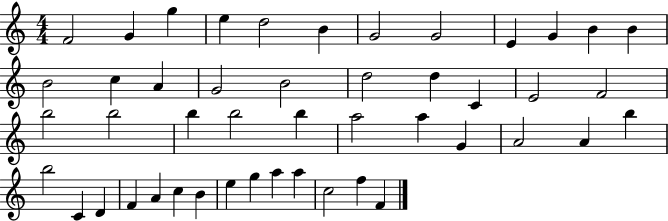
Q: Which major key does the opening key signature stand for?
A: C major